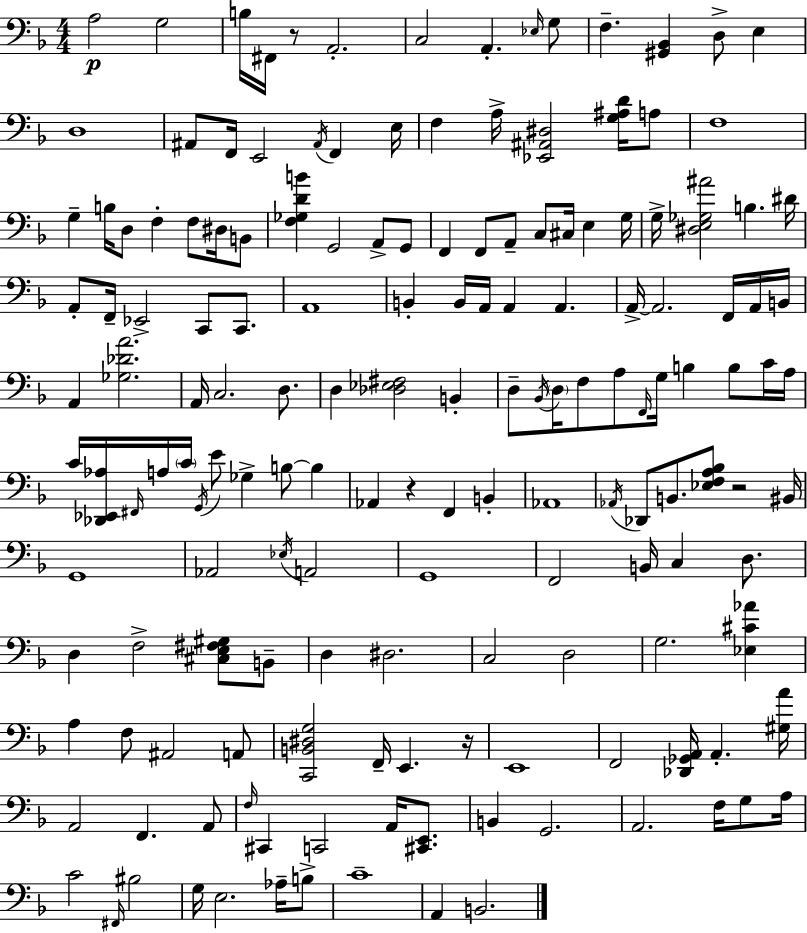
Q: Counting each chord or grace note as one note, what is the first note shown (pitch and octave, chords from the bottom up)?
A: A3